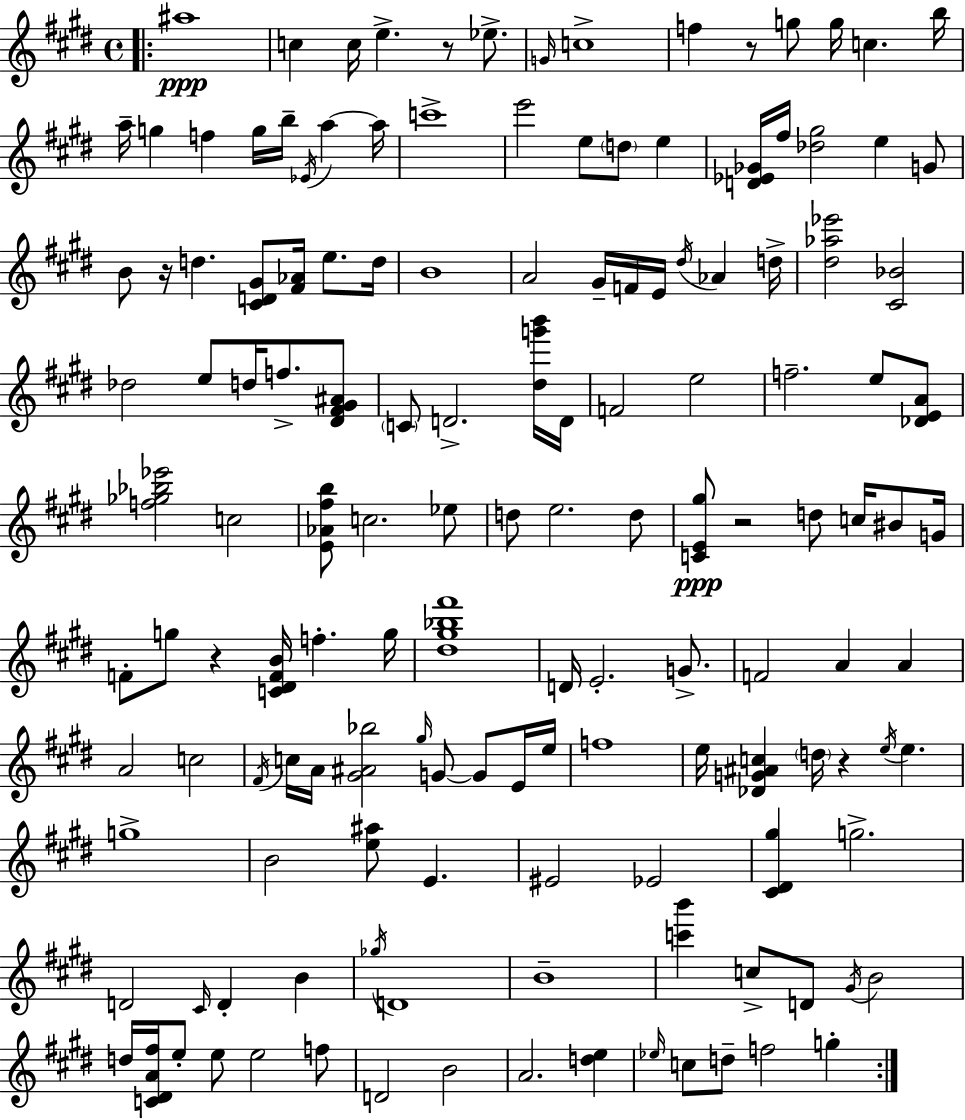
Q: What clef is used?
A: treble